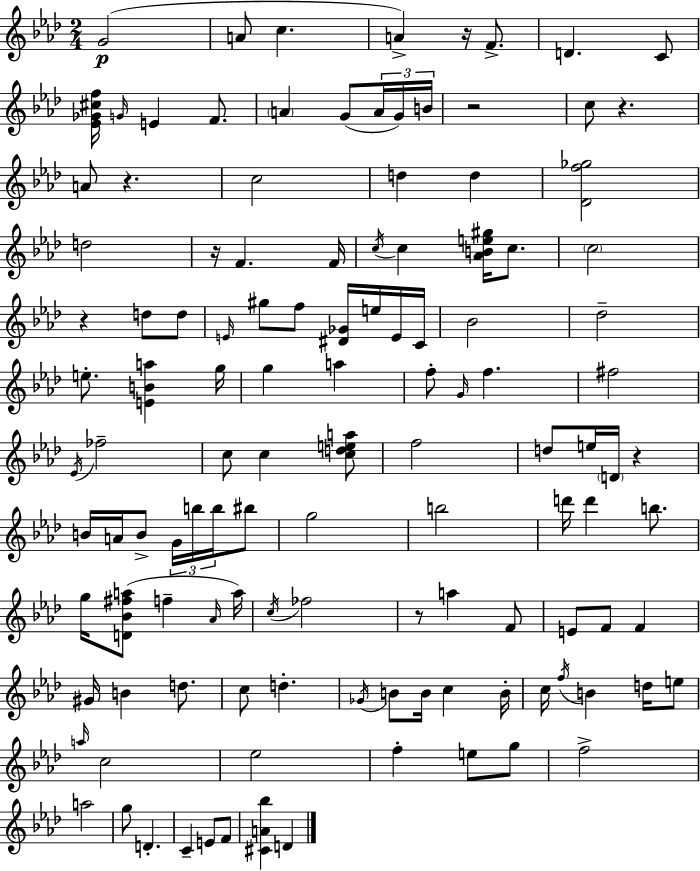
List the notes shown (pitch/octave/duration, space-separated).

G4/h A4/e C5/q. A4/q R/s F4/e. D4/q. C4/e [Eb4,Gb4,C#5,F5]/s {G4/s} E4/q F4/e. A4/q G4/e 3(A4/s G4/s B4/s) R/h C5/e R/q. A4/e R/q. C5/h D5/q D5/q [Db4,F5,Gb5]/h D5/h R/s F4/q. F4/s {C5/s} C5/q [Ab4,B4,E5,G#5]/s C5/e. C5/h R/q D5/e D5/e {E4/s} G#5/e F5/e [D#4,Gb4]/s E5/s E4/s C4/s Bb4/h Db5/h E5/e. [E4,B4,A5]/q G5/s G5/q A5/q F5/e {G4/s} F5/q. F#5/h {Eb4/s} Fb5/h C5/e C5/q [C5,D5,E5,A5]/e F5/h D5/e E5/s D4/s R/q B4/s A4/s B4/e 3(G4/s B5/s B5/s) B#5/e G5/h B5/h D6/s D6/q B5/e. G5/s [D4,Bb4,F#5,A5]/e F5/q {Ab4/s} A5/s {C5/s} Fb5/h R/e A5/q F4/e E4/e F4/e F4/q G#4/s B4/q D5/e. C5/e D5/q. {Gb4/s} B4/e B4/s C5/q B4/s C5/s {F5/s} B4/q D5/s E5/e {A5/s} C5/h Eb5/h F5/q E5/e G5/e F5/h A5/h G5/e D4/q. C4/q E4/e F4/e [C#4,A4,Bb5]/q D4/q